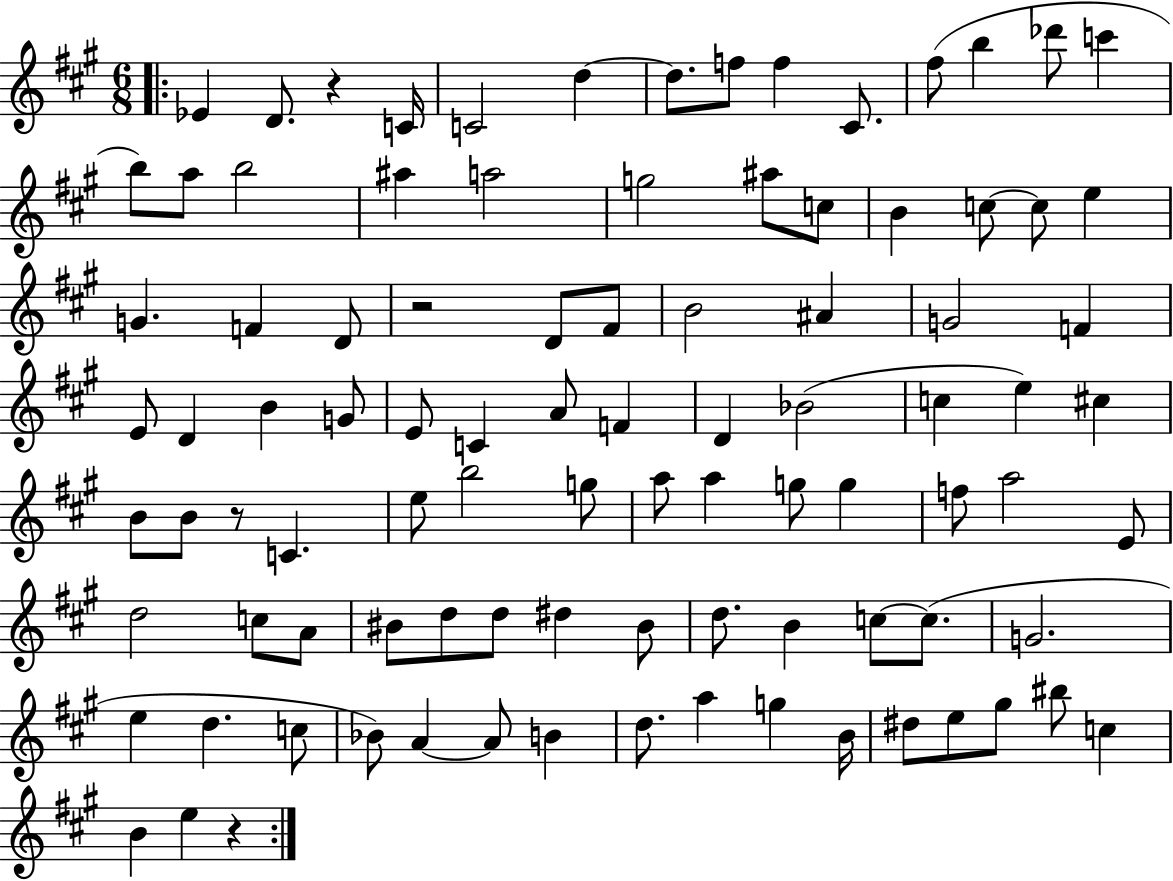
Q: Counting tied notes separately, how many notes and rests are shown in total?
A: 95